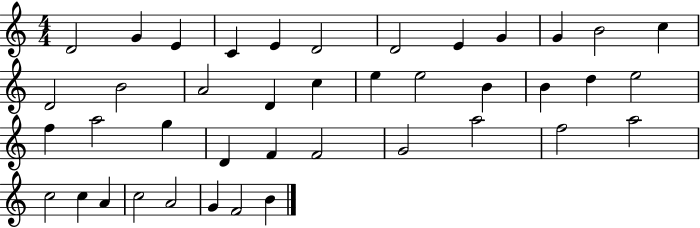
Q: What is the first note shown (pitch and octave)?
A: D4